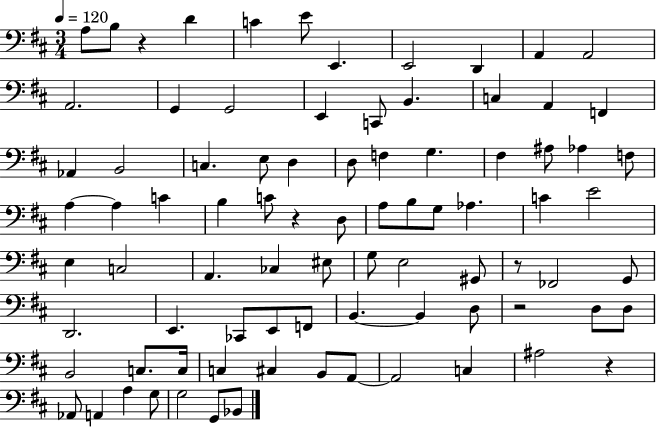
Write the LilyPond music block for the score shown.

{
  \clef bass
  \numericTimeSignature
  \time 3/4
  \key d \major
  \tempo 4 = 120
  a8 b8 r4 d'4 | c'4 e'8 e,4. | e,2 d,4 | a,4 a,2 | \break a,2. | g,4 g,2 | e,4 c,8 b,4. | c4 a,4 f,4 | \break aes,4 b,2 | c4. e8 d4 | d8 f4 g4. | fis4 ais8 aes4 f8 | \break a4~ a4 c'4 | b4 c'8 r4 d8 | a8 b8 g8 aes4. | c'4 e'2 | \break e4 c2 | a,4. ces4 eis8 | g8 e2 gis,8 | r8 fes,2 g,8 | \break d,2. | e,4. ces,8 e,8 f,8 | b,4.~ b,4 d8 | r2 d8 d8 | \break b,2 c8. c16 | c4 cis4 b,8 a,8~ | a,2 c4 | ais2 r4 | \break aes,8 a,4 a4 g8 | g2 g,8 bes,8 | \bar "|."
}